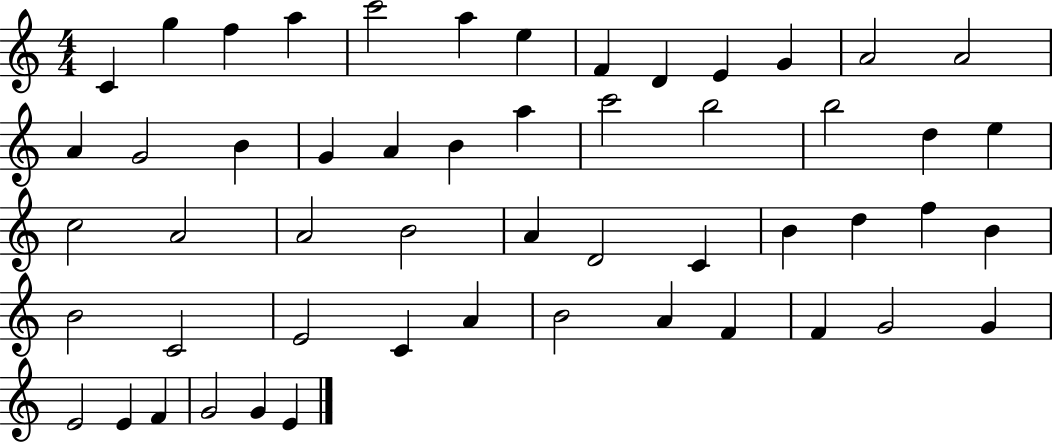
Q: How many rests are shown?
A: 0